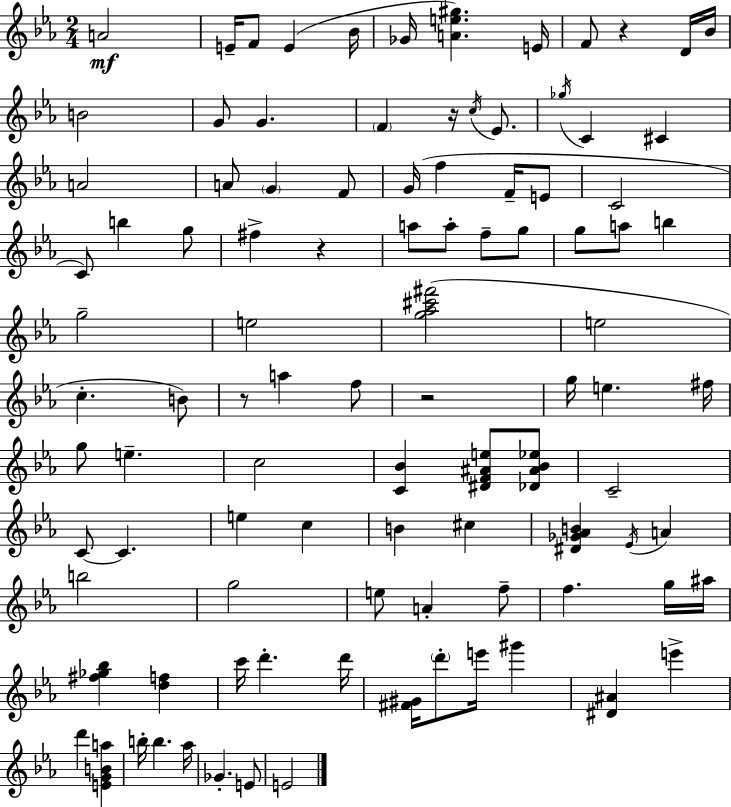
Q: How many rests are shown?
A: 5